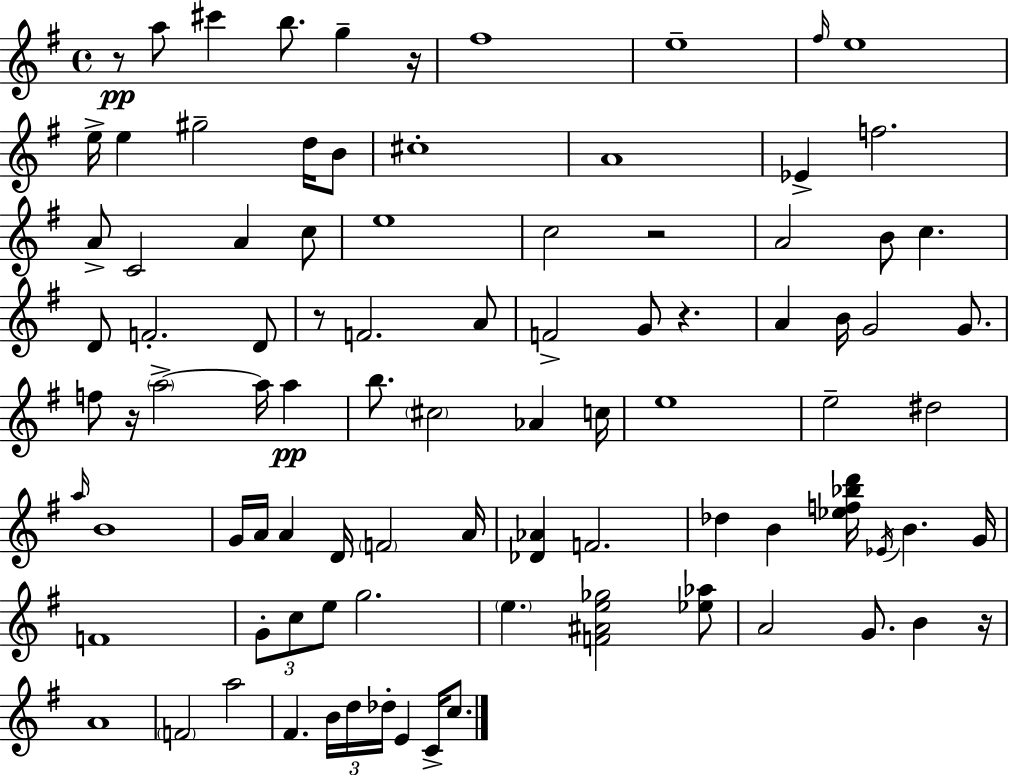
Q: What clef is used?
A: treble